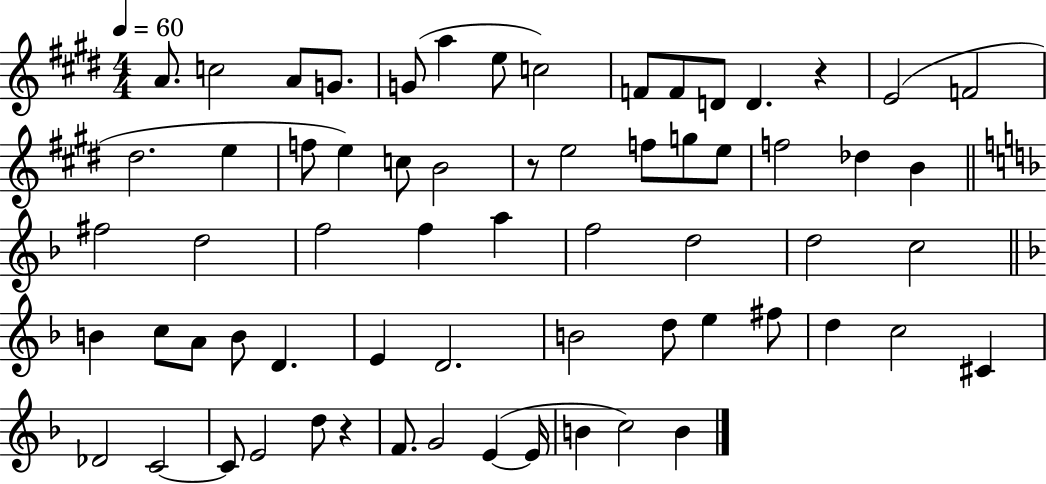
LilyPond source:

{
  \clef treble
  \numericTimeSignature
  \time 4/4
  \key e \major
  \tempo 4 = 60
  a'8. c''2 a'8 g'8. | g'8( a''4 e''8 c''2) | f'8 f'8 d'8 d'4. r4 | e'2( f'2 | \break dis''2. e''4 | f''8 e''4) c''8 b'2 | r8 e''2 f''8 g''8 e''8 | f''2 des''4 b'4 | \break \bar "||" \break \key f \major fis''2 d''2 | f''2 f''4 a''4 | f''2 d''2 | d''2 c''2 | \break \bar "||" \break \key f \major b'4 c''8 a'8 b'8 d'4. | e'4 d'2. | b'2 d''8 e''4 fis''8 | d''4 c''2 cis'4 | \break des'2 c'2~ | c'8 e'2 d''8 r4 | f'8. g'2 e'4~( e'16 | b'4 c''2) b'4 | \break \bar "|."
}